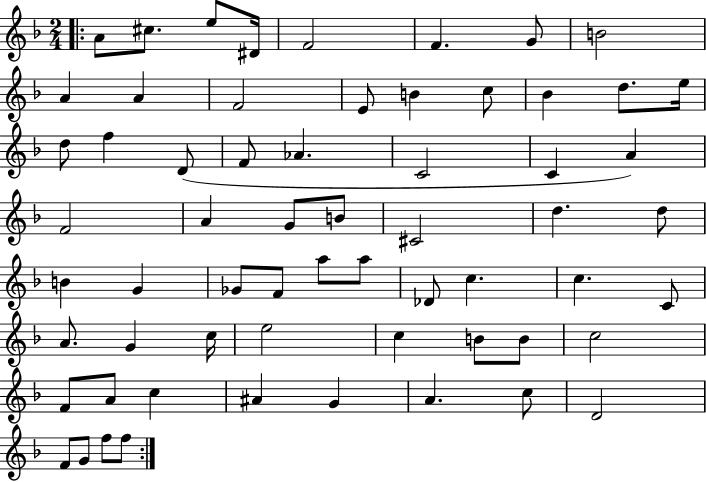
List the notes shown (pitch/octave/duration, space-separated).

A4/e C#5/e. E5/e D#4/s F4/h F4/q. G4/e B4/h A4/q A4/q F4/h E4/e B4/q C5/e Bb4/q D5/e. E5/s D5/e F5/q D4/e F4/e Ab4/q. C4/h C4/q A4/q F4/h A4/q G4/e B4/e C#4/h D5/q. D5/e B4/q G4/q Gb4/e F4/e A5/e A5/e Db4/e C5/q. C5/q. C4/e A4/e. G4/q C5/s E5/h C5/q B4/e B4/e C5/h F4/e A4/e C5/q A#4/q G4/q A4/q. C5/e D4/h F4/e G4/e F5/e F5/e